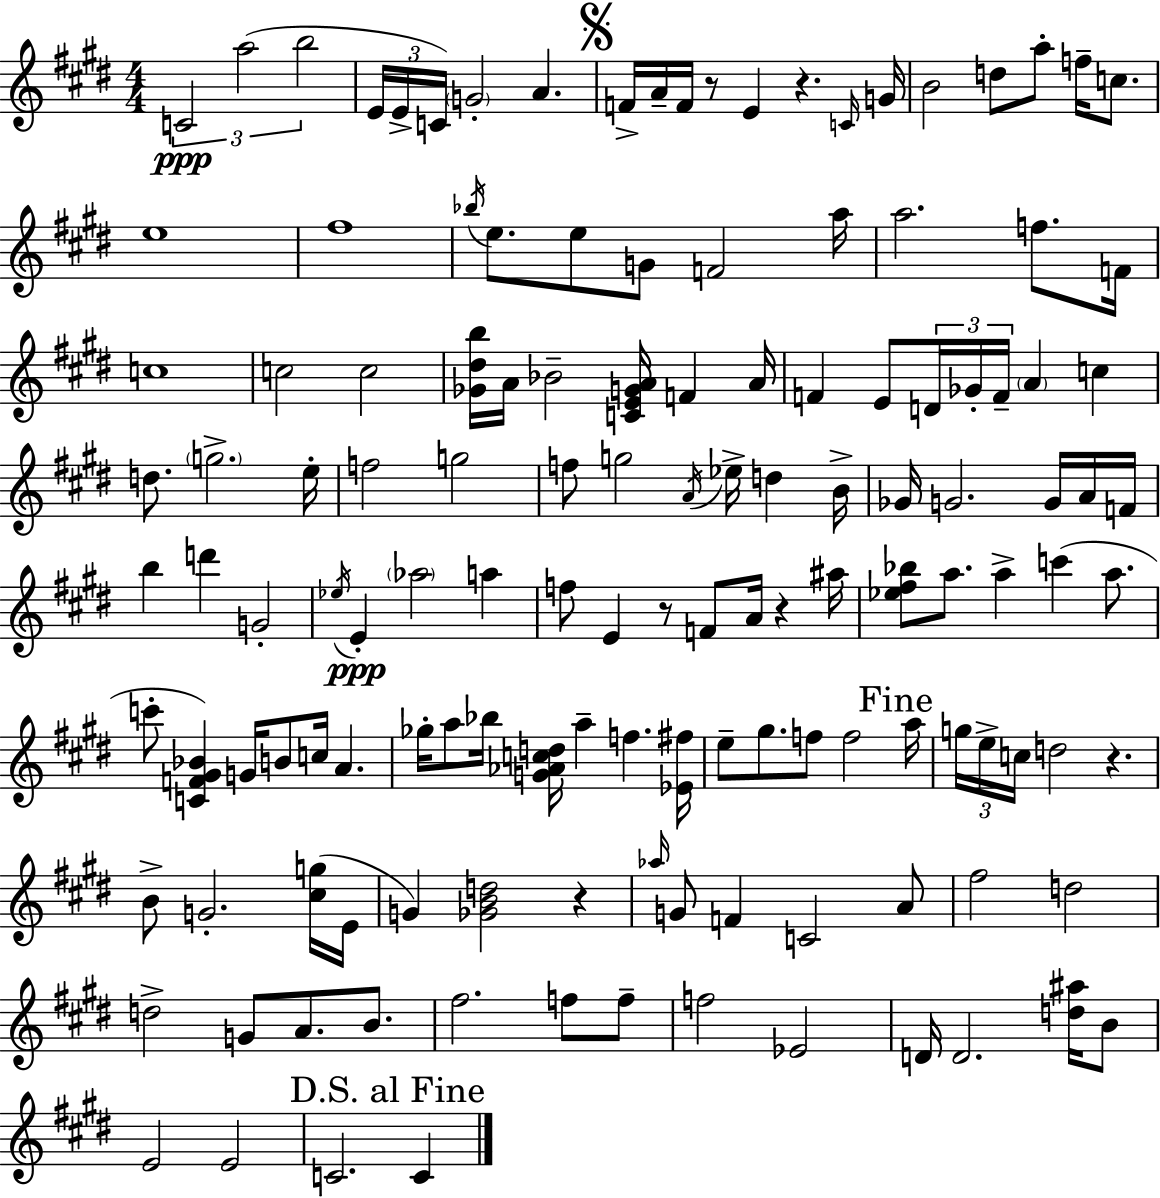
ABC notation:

X:1
T:
M:4/4
L:1/8
K:E
(3!ppp!=C4 (a4 b4 | (3E/2 !accent!E/2 =C/2) .=G4 A3 !segno!| !accent!=F/2 !tenuto!A/2 =F/2 z E2 z3 {=C/2} =G/2 | B4 =d .a !tenuto!=f/2 =c3/2 |
e8 | f8 | {/_b/2} e3/2 e =G =F4 a/2 | a6 =f3/2 =F/2 |
=c8 | =c4 =c4 | [_Gdb]/2 A/2 !tenuto!_B4 [=CE=GA]/2 =F2 A/2 | =F2 E (3=D/2 ._G/2 !tenuto!=F/2 A2 =c2 |
=d3/2 !accent!=g6 .e/2 | =f4 =g4 | =f =g4 {/A/2} !accent!_e/2 =d2 !accent!B/2 | _G/2 =G6 =G/2 A/2 =F/2 |
b2 =d'2 .=G4 | {/_e/2} !ppp!.=E2 _a4 =a2 | =f E2 z =F A/2 z2 ^a/2 | [_ef_b] a3/2 !accent!a2 (=c'2 a3/2 |
.=c' [=C=FG_B]2) =G/2 =B =c/2 A3 | ._g/2 a _b/2 [=G_A=c=d]/2 !tenuto!=a2 =f3 [_E^f]/2 | !tenuto!e g3/2 =f =f4 a/2 "^Fine"| (3=g/2 !accent!e/2 =c/2 =d4 z3 |
!accent!B .=G6 ([c=g]/2 E/2 | =G2) [_GB=d]4 z2 | {_a/2} =G =F2 =C4 =A | f4 =d4 |
!accent!=d4 =G A3/2 B3/2 | f6 =f !tenuto!=f | =f4 _E4 | =D/2 =D6 [=d^a]/2 B |
E4 E4 | =C6 =C2 "^D.S. al Fine"|]